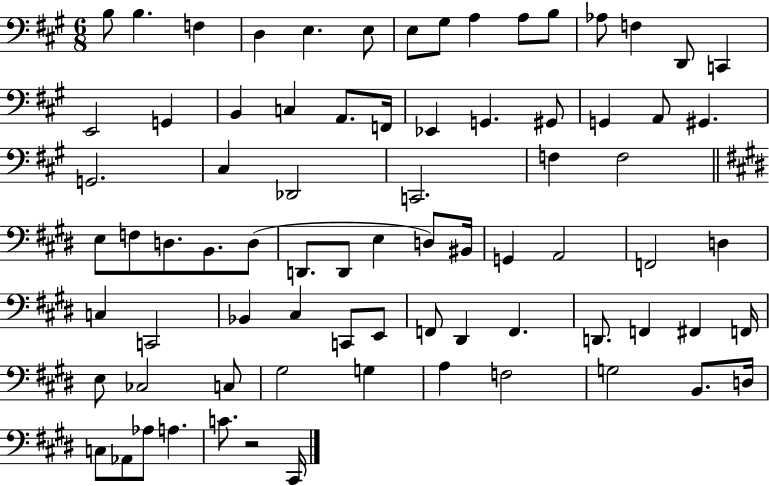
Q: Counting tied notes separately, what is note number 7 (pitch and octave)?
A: E3